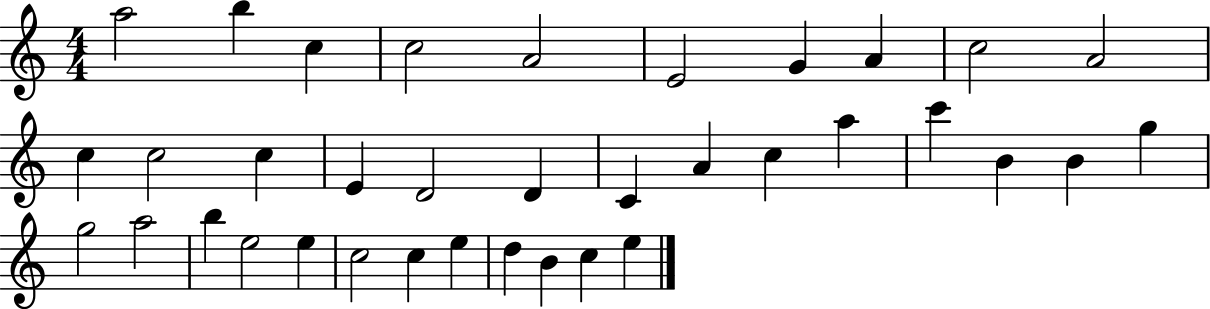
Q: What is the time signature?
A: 4/4